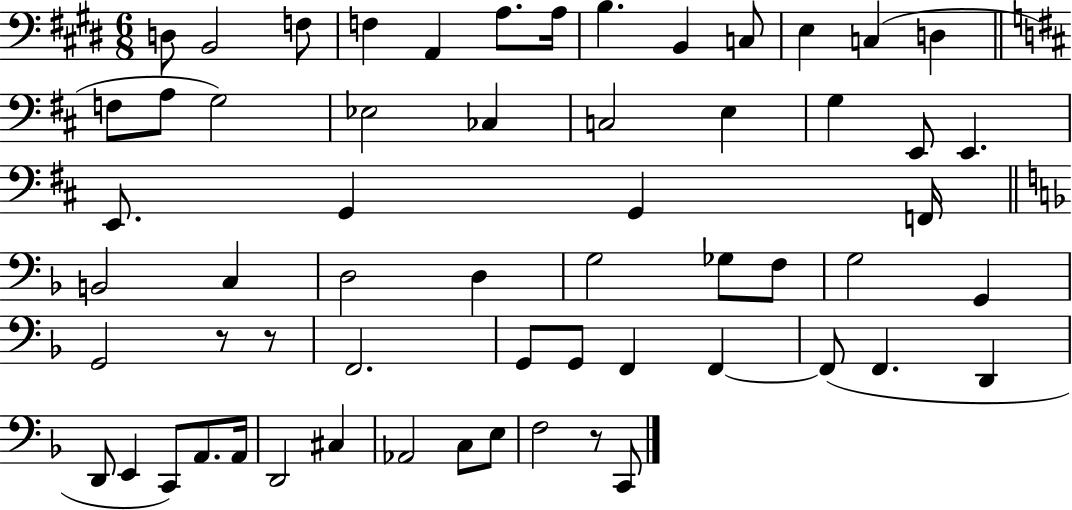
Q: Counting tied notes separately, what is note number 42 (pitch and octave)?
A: F2